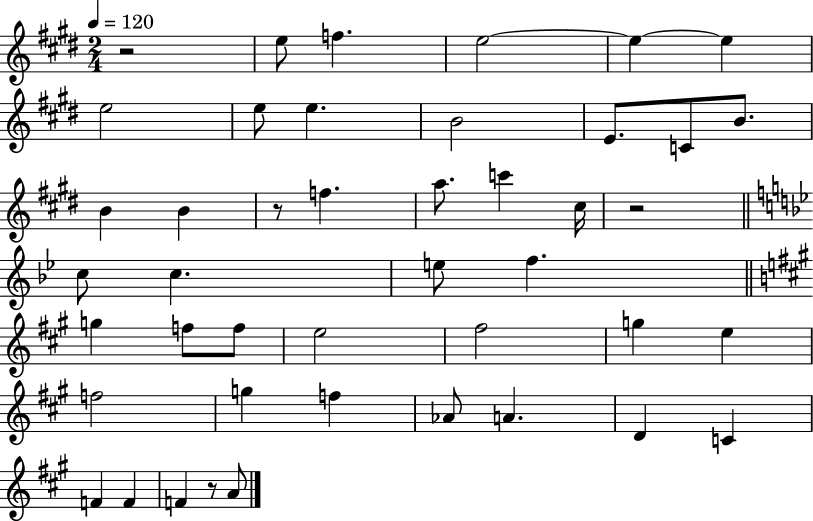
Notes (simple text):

R/h E5/e F5/q. E5/h E5/q E5/q E5/h E5/e E5/q. B4/h E4/e. C4/e B4/e. B4/q B4/q R/e F5/q. A5/e. C6/q C#5/s R/h C5/e C5/q. E5/e F5/q. G5/q F5/e F5/e E5/h F#5/h G5/q E5/q F5/h G5/q F5/q Ab4/e A4/q. D4/q C4/q F4/q F4/q F4/q R/e A4/e